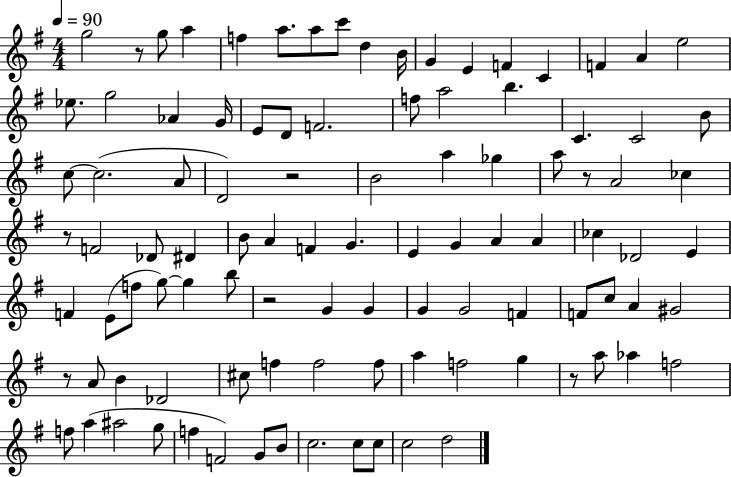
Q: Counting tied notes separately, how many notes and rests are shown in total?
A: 101